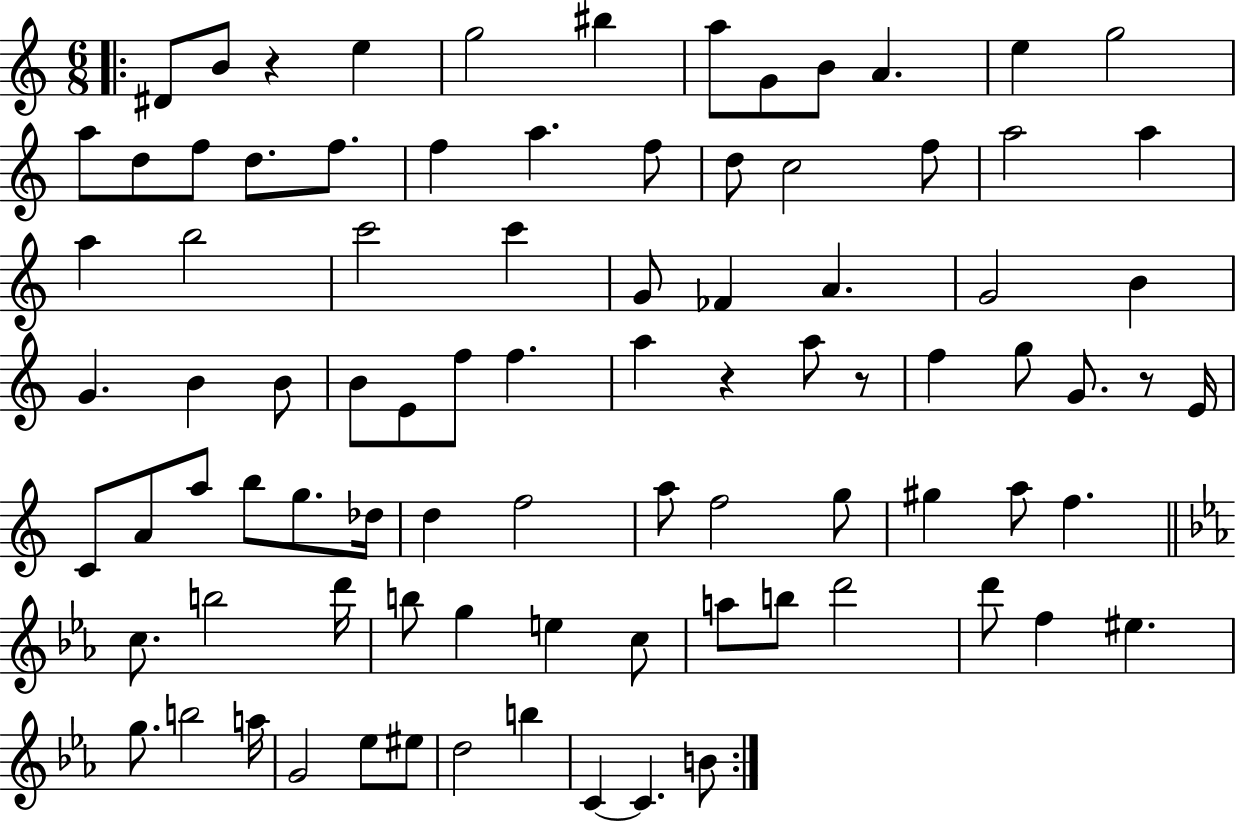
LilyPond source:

{
  \clef treble
  \numericTimeSignature
  \time 6/8
  \key c \major
  \repeat volta 2 { \bar ".|:" dis'8 b'8 r4 e''4 | g''2 bis''4 | a''8 g'8 b'8 a'4. | e''4 g''2 | \break a''8 d''8 f''8 d''8. f''8. | f''4 a''4. f''8 | d''8 c''2 f''8 | a''2 a''4 | \break a''4 b''2 | c'''2 c'''4 | g'8 fes'4 a'4. | g'2 b'4 | \break g'4. b'4 b'8 | b'8 e'8 f''8 f''4. | a''4 r4 a''8 r8 | f''4 g''8 g'8. r8 e'16 | \break c'8 a'8 a''8 b''8 g''8. des''16 | d''4 f''2 | a''8 f''2 g''8 | gis''4 a''8 f''4. | \break \bar "||" \break \key ees \major c''8. b''2 d'''16 | b''8 g''4 e''4 c''8 | a''8 b''8 d'''2 | d'''8 f''4 eis''4. | \break g''8. b''2 a''16 | g'2 ees''8 eis''8 | d''2 b''4 | c'4~ c'4. b'8 | \break }
}